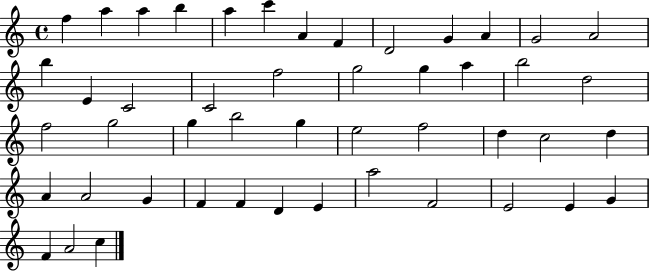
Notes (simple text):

F5/q A5/q A5/q B5/q A5/q C6/q A4/q F4/q D4/h G4/q A4/q G4/h A4/h B5/q E4/q C4/h C4/h F5/h G5/h G5/q A5/q B5/h D5/h F5/h G5/h G5/q B5/h G5/q E5/h F5/h D5/q C5/h D5/q A4/q A4/h G4/q F4/q F4/q D4/q E4/q A5/h F4/h E4/h E4/q G4/q F4/q A4/h C5/q